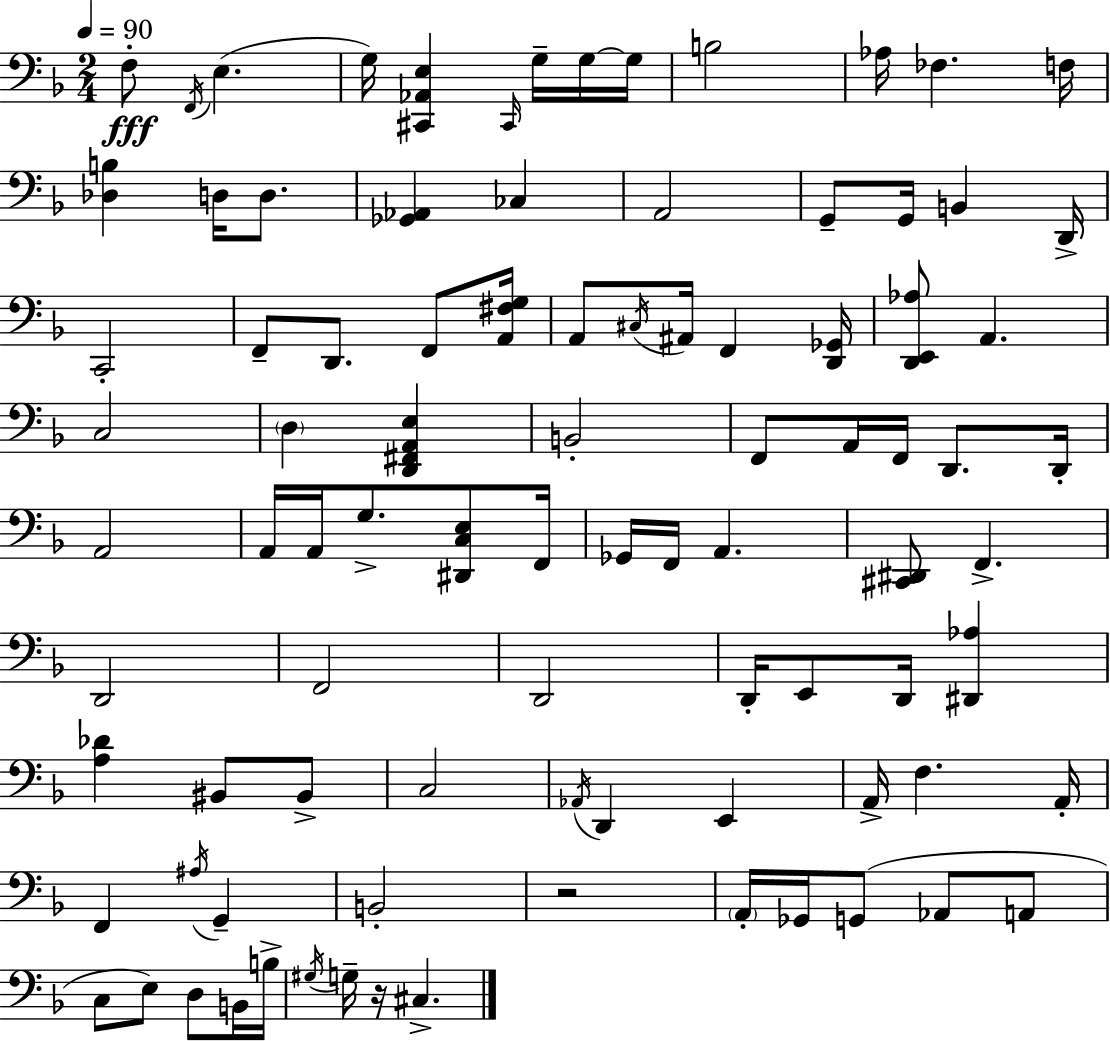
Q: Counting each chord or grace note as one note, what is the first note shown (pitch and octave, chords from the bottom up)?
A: F3